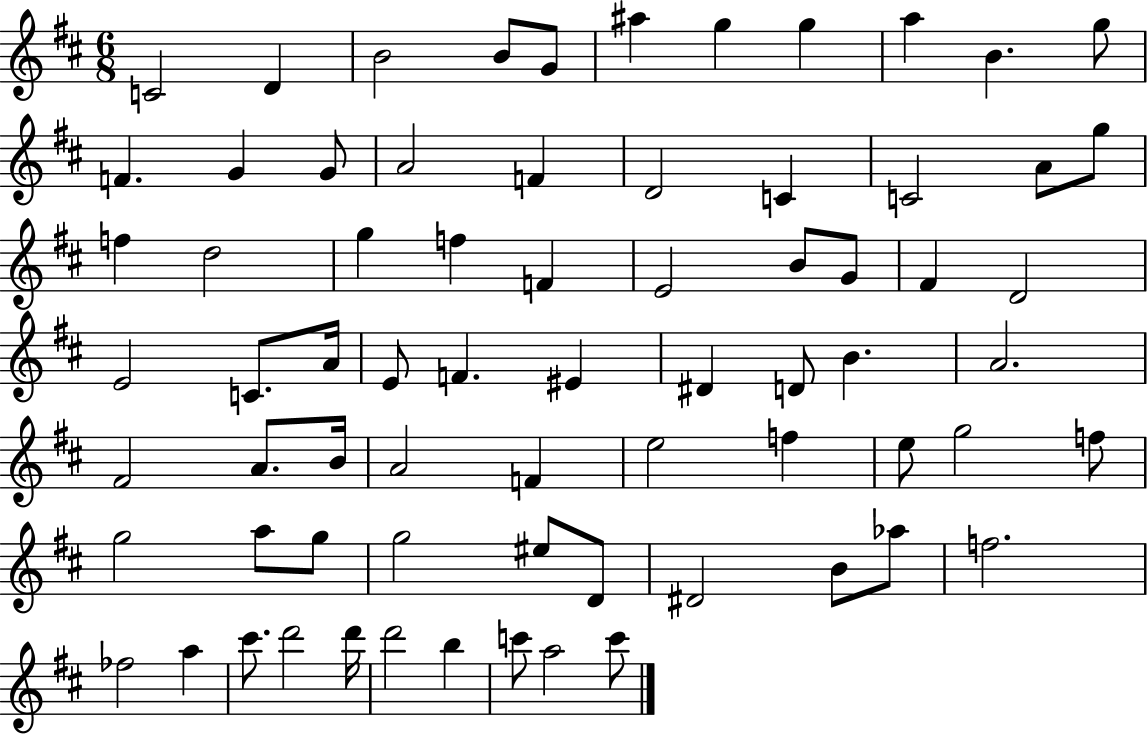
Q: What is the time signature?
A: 6/8